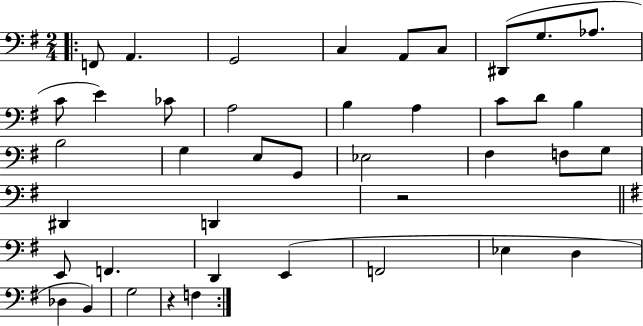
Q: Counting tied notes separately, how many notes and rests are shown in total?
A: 41